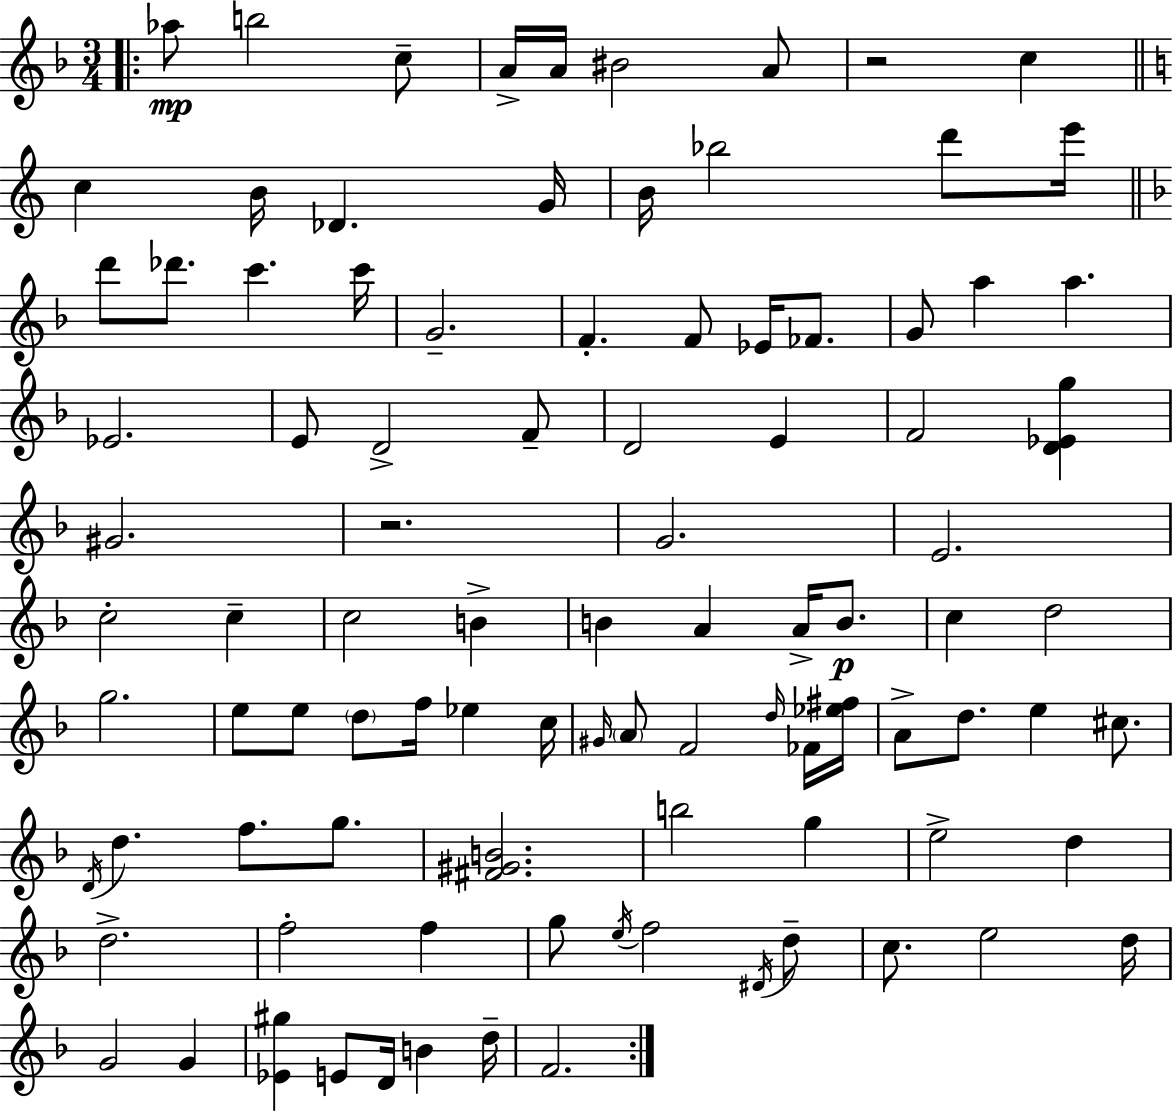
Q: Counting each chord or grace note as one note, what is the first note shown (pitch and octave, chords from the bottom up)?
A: Ab5